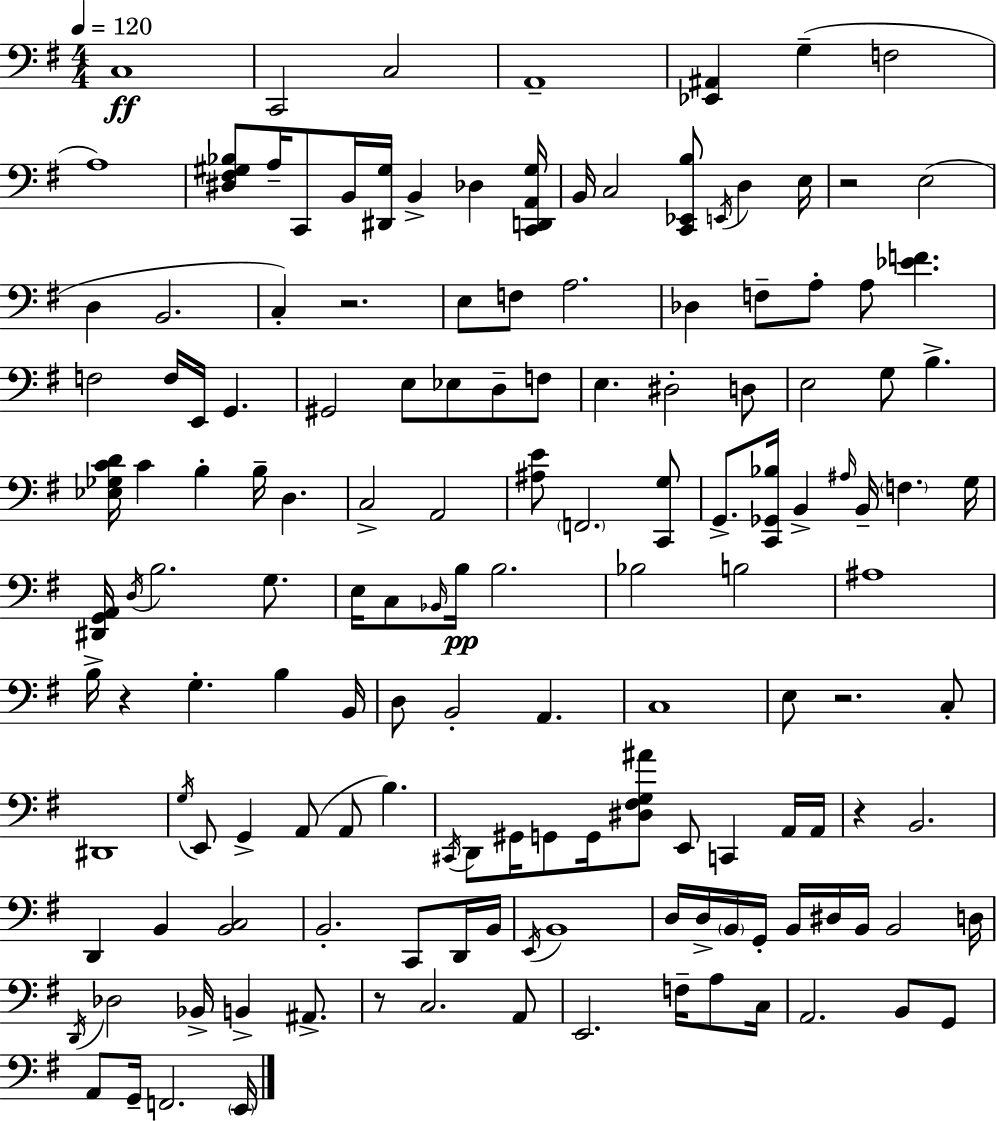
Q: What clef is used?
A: bass